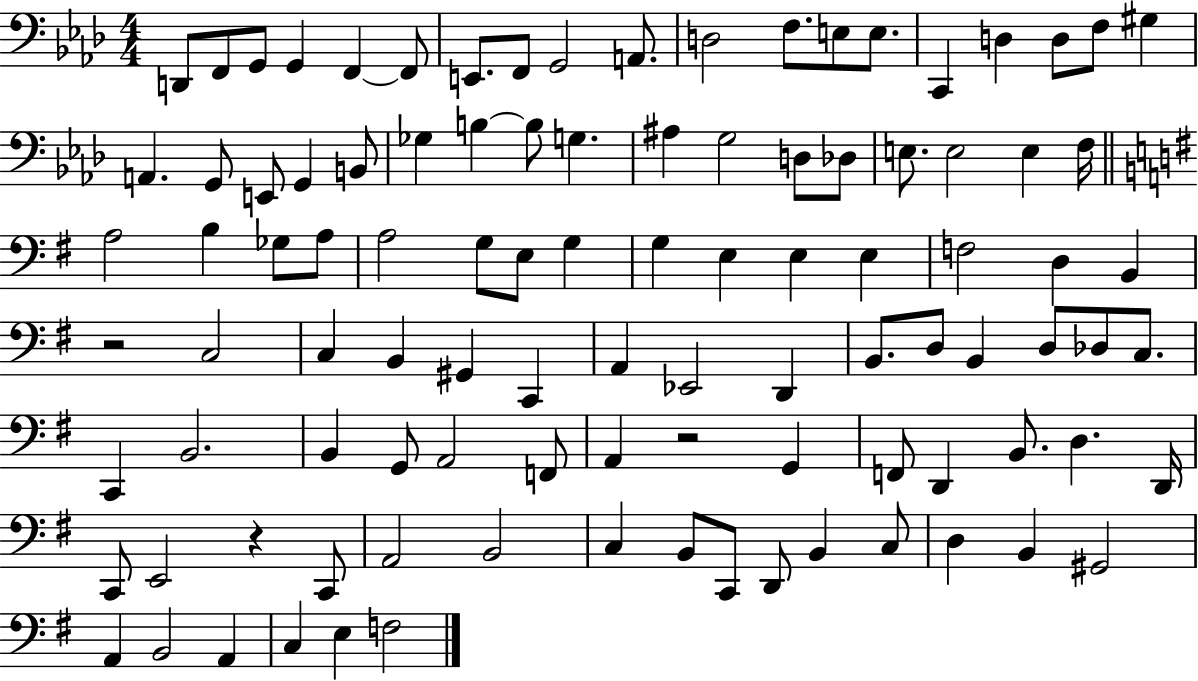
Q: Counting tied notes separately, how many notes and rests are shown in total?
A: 101